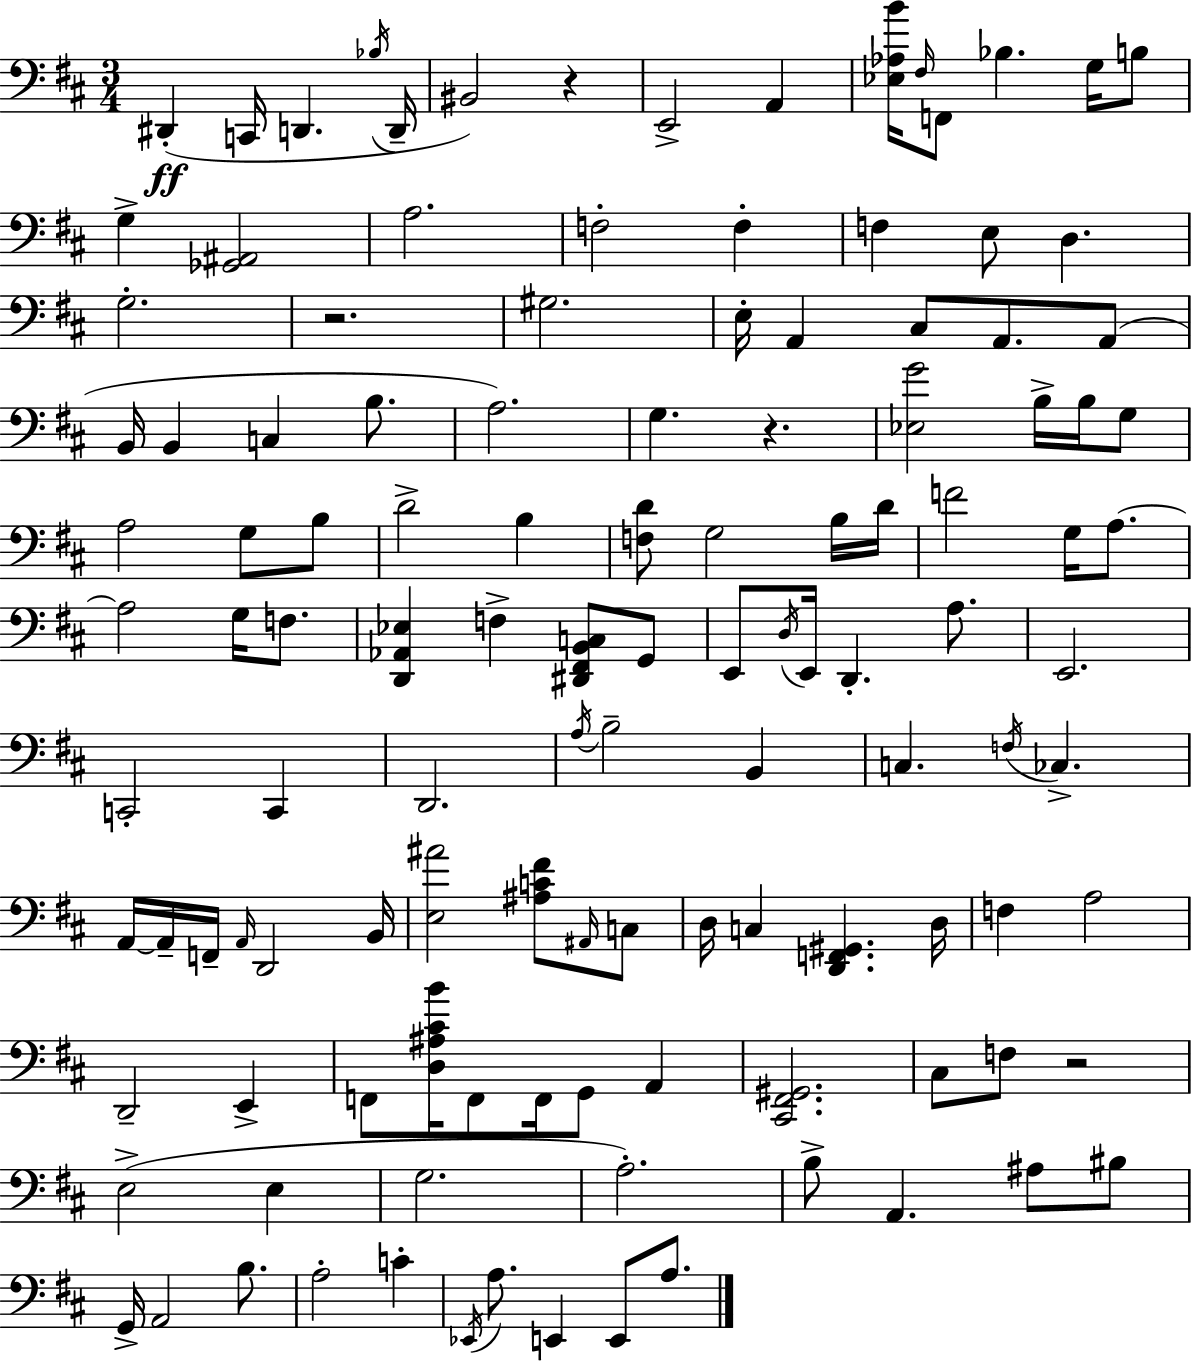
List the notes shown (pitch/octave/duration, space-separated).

D#2/q C2/s D2/q. {Bb3/s} D2/s B#2/h R/q E2/h A2/q [Eb3,Ab3,B4]/s {F#3/s} F2/e Bb3/q. G3/s B3/e G3/q [Gb2,A#2]/h A3/h. F3/h F3/q F3/q E3/e D3/q. G3/h. R/h. G#3/h. E3/s A2/q C#3/e A2/e. A2/e B2/s B2/q C3/q B3/e. A3/h. G3/q. R/q. [Eb3,G4]/h B3/s B3/s G3/e A3/h G3/e B3/e D4/h B3/q [F3,D4]/e G3/h B3/s D4/s F4/h G3/s A3/e. A3/h G3/s F3/e. [D2,Ab2,Eb3]/q F3/q [D#2,F#2,B2,C3]/e G2/e E2/e {D3/s} E2/s D2/q. A3/e. E2/h. C2/h C2/q D2/h. {A3/s} B3/h B2/q C3/q. {F3/s} Cb3/q. A2/s A2/s F2/s {A2/s} D2/h B2/s [E3,A#4]/h [A#3,C4,F#4]/e {A#2/s} C3/e D3/s C3/q [D2,F2,G#2]/q. D3/s F3/q A3/h D2/h E2/q F2/e [D3,A#3,C#4,B4]/s F2/e F2/s G2/e A2/q [C#2,F#2,G#2]/h. C#3/e F3/e R/h E3/h E3/q G3/h. A3/h. B3/e A2/q. A#3/e B#3/e G2/s A2/h B3/e. A3/h C4/q {Eb2/s} A3/e. E2/q E2/e A3/e.